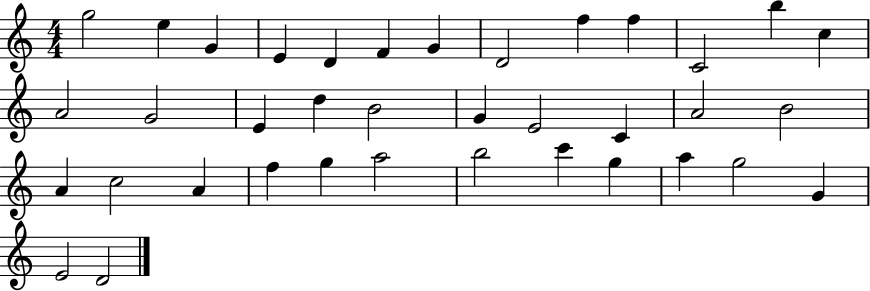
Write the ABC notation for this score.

X:1
T:
M:4/4
L:1/8
K:C
g4 e2 G2 | E2 D2 F2 G2 | D4 f2 f2 | C4 b2 c2 |
A4 G4 | E2 d2 B4 | G2 E4 C2 | A4 B4 |
A2 c4 A2 | f2 g2 a4 | b4 c'2 g2 | a2 g4 G2 |
E4 D4 |]